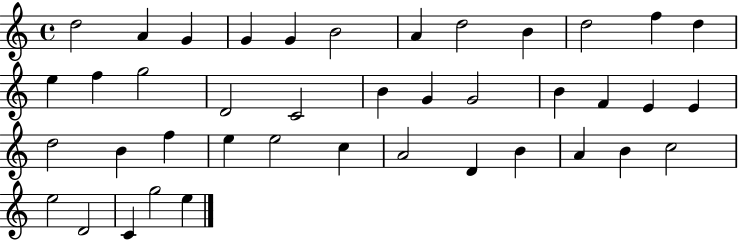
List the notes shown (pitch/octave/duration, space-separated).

D5/h A4/q G4/q G4/q G4/q B4/h A4/q D5/h B4/q D5/h F5/q D5/q E5/q F5/q G5/h D4/h C4/h B4/q G4/q G4/h B4/q F4/q E4/q E4/q D5/h B4/q F5/q E5/q E5/h C5/q A4/h D4/q B4/q A4/q B4/q C5/h E5/h D4/h C4/q G5/h E5/q